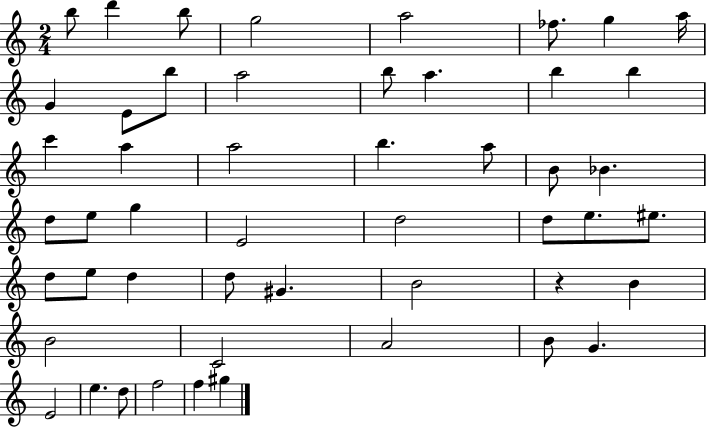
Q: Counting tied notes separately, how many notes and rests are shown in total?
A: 50